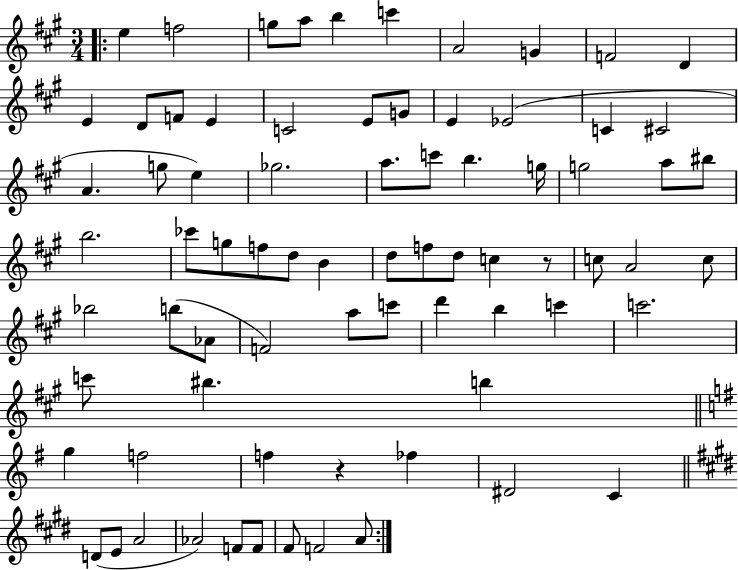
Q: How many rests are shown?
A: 2